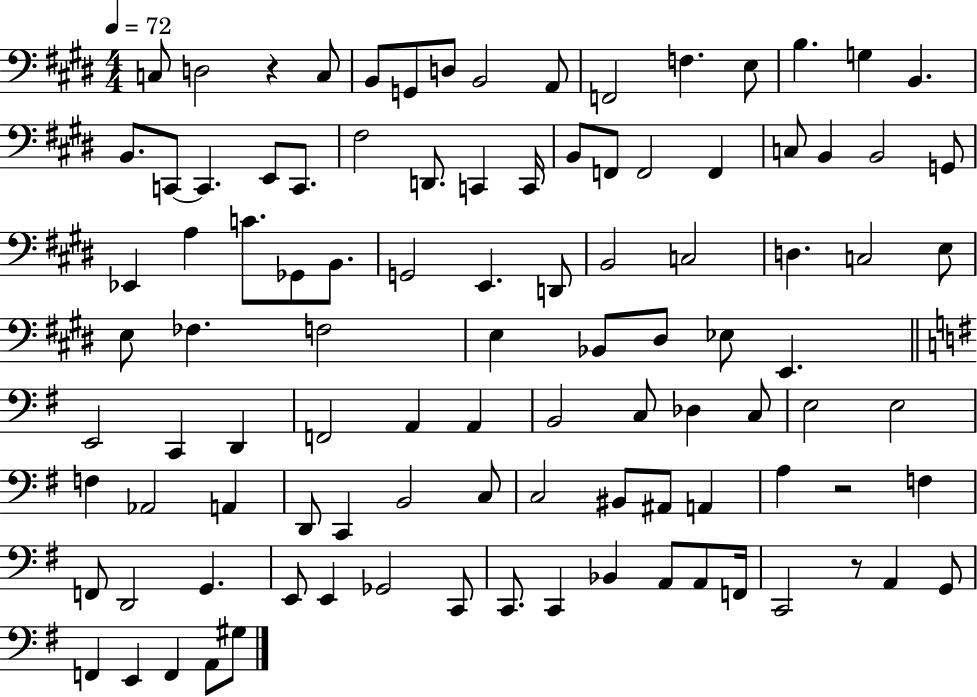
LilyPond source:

{
  \clef bass
  \numericTimeSignature
  \time 4/4
  \key e \major
  \tempo 4 = 72
  c8 d2 r4 c8 | b,8 g,8 d8 b,2 a,8 | f,2 f4. e8 | b4. g4 b,4. | \break b,8. c,8~ c,4. e,8 c,8. | fis2 d,8. c,4 c,16 | b,8 f,8 f,2 f,4 | c8 b,4 b,2 g,8 | \break ees,4 a4 c'8. ges,8 b,8. | g,2 e,4. d,8 | b,2 c2 | d4. c2 e8 | \break e8 fes4. f2 | e4 bes,8 dis8 ees8 e,4. | \bar "||" \break \key g \major e,2 c,4 d,4 | f,2 a,4 a,4 | b,2 c8 des4 c8 | e2 e2 | \break f4 aes,2 a,4 | d,8 c,4 b,2 c8 | c2 bis,8 ais,8 a,4 | a4 r2 f4 | \break f,8 d,2 g,4. | e,8 e,4 ges,2 c,8 | c,8. c,4 bes,4 a,8 a,8 f,16 | c,2 r8 a,4 g,8 | \break f,4 e,4 f,4 a,8 gis8 | \bar "|."
}